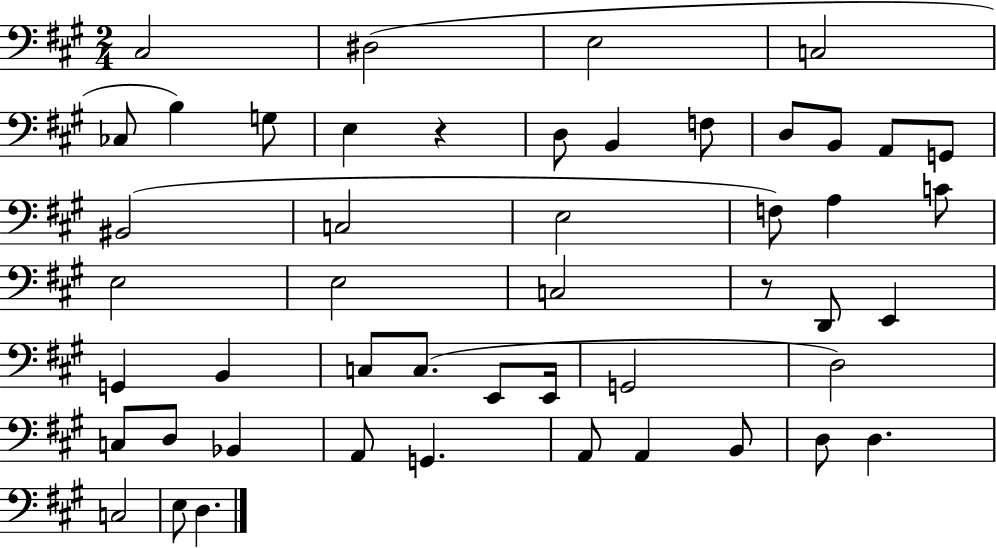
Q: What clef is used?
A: bass